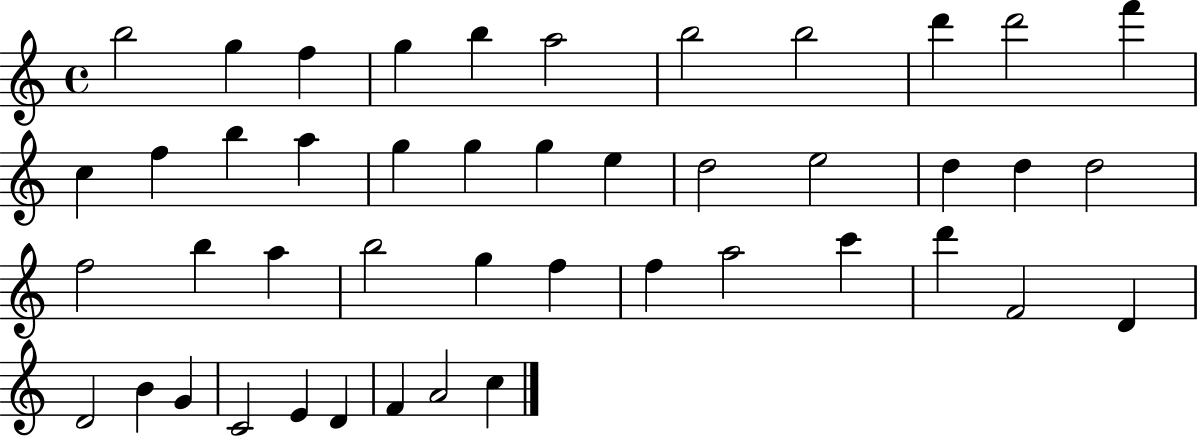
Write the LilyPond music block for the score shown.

{
  \clef treble
  \time 4/4
  \defaultTimeSignature
  \key c \major
  b''2 g''4 f''4 | g''4 b''4 a''2 | b''2 b''2 | d'''4 d'''2 f'''4 | \break c''4 f''4 b''4 a''4 | g''4 g''4 g''4 e''4 | d''2 e''2 | d''4 d''4 d''2 | \break f''2 b''4 a''4 | b''2 g''4 f''4 | f''4 a''2 c'''4 | d'''4 f'2 d'4 | \break d'2 b'4 g'4 | c'2 e'4 d'4 | f'4 a'2 c''4 | \bar "|."
}